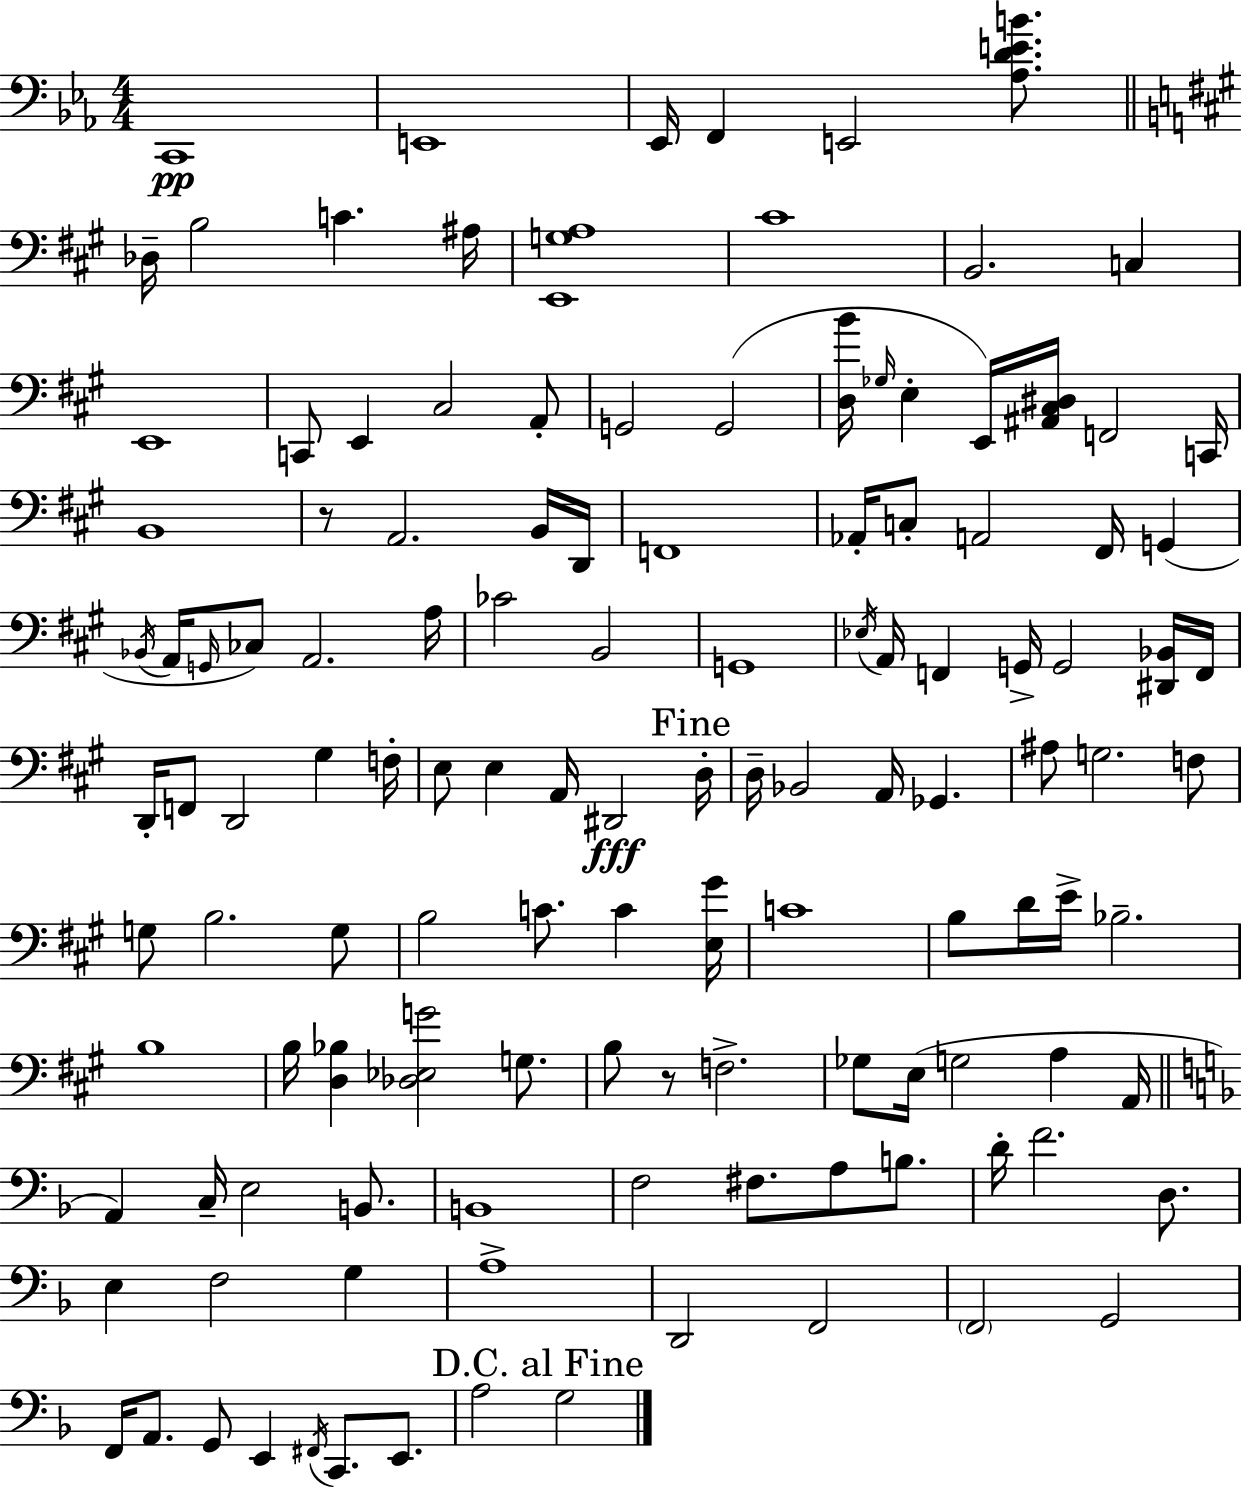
C2/w E2/w Eb2/s F2/q E2/h [Ab3,D4,E4,B4]/e. Db3/s B3/h C4/q. A#3/s [E2,G3,A3]/w C#4/w B2/h. C3/q E2/w C2/e E2/q C#3/h A2/e G2/h G2/h [D3,B4]/s {Gb3/s} E3/q E2/s [A#2,C#3,D#3]/s F2/h C2/s B2/w R/e A2/h. B2/s D2/s F2/w Ab2/s C3/e A2/h F#2/s G2/q {Bb2/s} A2/s {G2/s} Cb3/e A2/h. A3/s Cb4/h B2/h G2/w {Eb3/s} A2/s F2/q G2/s G2/h [D#2,Bb2]/s F2/s D2/s F2/e D2/h G#3/q F3/s E3/e E3/q A2/s D#2/h D3/s D3/s Bb2/h A2/s Gb2/q. A#3/e G3/h. F3/e G3/e B3/h. G3/e B3/h C4/e. C4/q [E3,G#4]/s C4/w B3/e D4/s E4/s Bb3/h. B3/w B3/s [D3,Bb3]/q [Db3,Eb3,G4]/h G3/e. B3/e R/e F3/h. Gb3/e E3/s G3/h A3/q A2/s A2/q C3/s E3/h B2/e. B2/w F3/h F#3/e. A3/e B3/e. D4/s F4/h. D3/e. E3/q F3/h G3/q A3/w D2/h F2/h F2/h G2/h F2/s A2/e. G2/e E2/q {F#2/s} C2/e. E2/e. A3/h G3/h